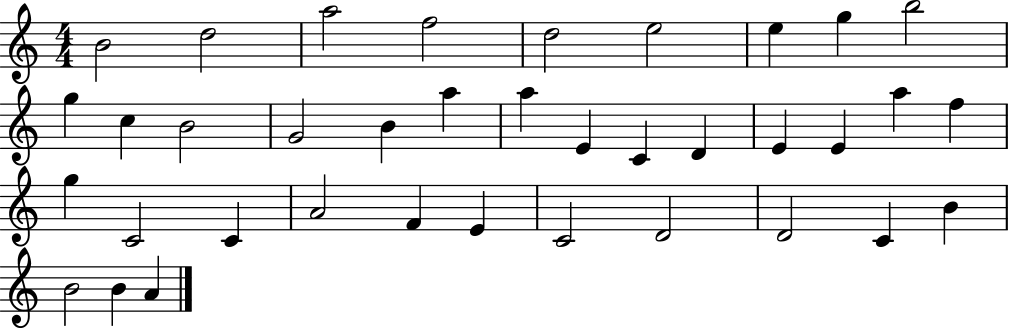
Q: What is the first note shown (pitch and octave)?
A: B4